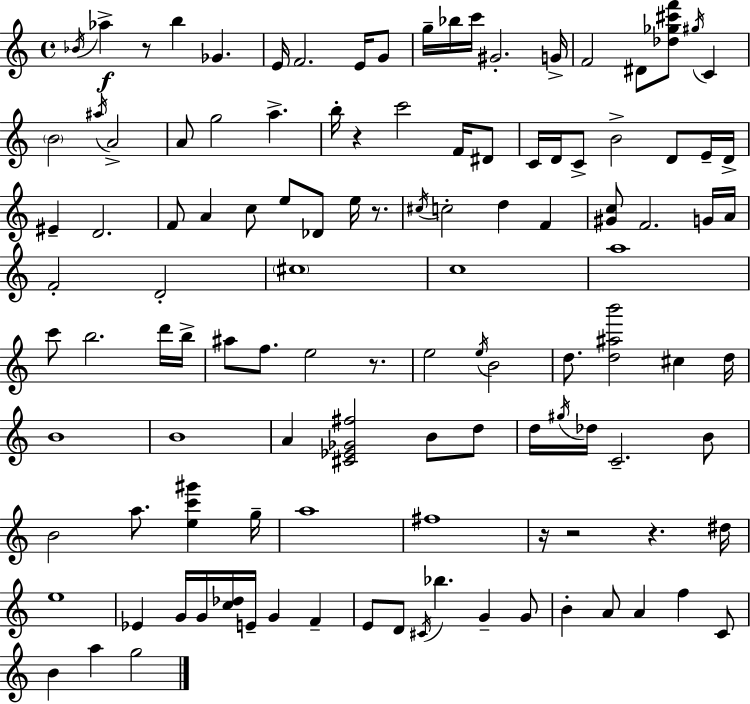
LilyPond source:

{
  \clef treble
  \time 4/4
  \defaultTimeSignature
  \key a \minor
  \acciaccatura { bes'16 }\f aes''4-> r8 b''4 ges'4. | e'16 f'2. e'16 g'8 | g''16-- bes''16 c'''16 gis'2.-. g'16-> | f'2 dis'8 <des'' ges'' cis''' f'''>8 \acciaccatura { gis''16 } c'4 | \break \parenthesize b'2 \acciaccatura { ais''16 } a'2-> | a'8 g''2 a''4.-> | b''16-. r4 c'''2 f'16 dis'8 | c'16 d'16 c'8-> b'2-> d'8 e'16-- d'16-> | \break eis'4-- d'2. | f'8 a'4 c''8 e''8 des'8 e''16 r8. | \acciaccatura { cis''16 } c''2-. d''4 f'4 | <gis' c''>8 f'2. g'16 a'16 | \break f'2-. d'2-. | \parenthesize cis''1 | c''1 | a''1 | \break c'''8 b''2. d'''16 b''16-> | ais''8 f''8. e''2 r8. | e''2 \acciaccatura { e''16 } b'2 | d''8. <d'' ais'' b'''>2 cis''4 d''16 | \break b'1 | b'1 | a'4 <cis' ees' ges' fis''>2 b'8 d''8 | d''16 \acciaccatura { gis''16 } des''16 c'2.-- b'8 | \break b'2 a''8. <e'' c''' gis'''>4 g''16-- | a''1 | fis''1 | r16 r2 r4. dis''16 | \break e''1 | ees'4 g'16 g'16 <c'' des''>16 e'16-- g'4 f'4-- | e'8 d'8 \acciaccatura { cis'16 } bes''4. g'4-- g'8 | b'4-. a'8 a'4 f''4 c'8 | \break b'4 a''4 g''2 | \bar "|."
}